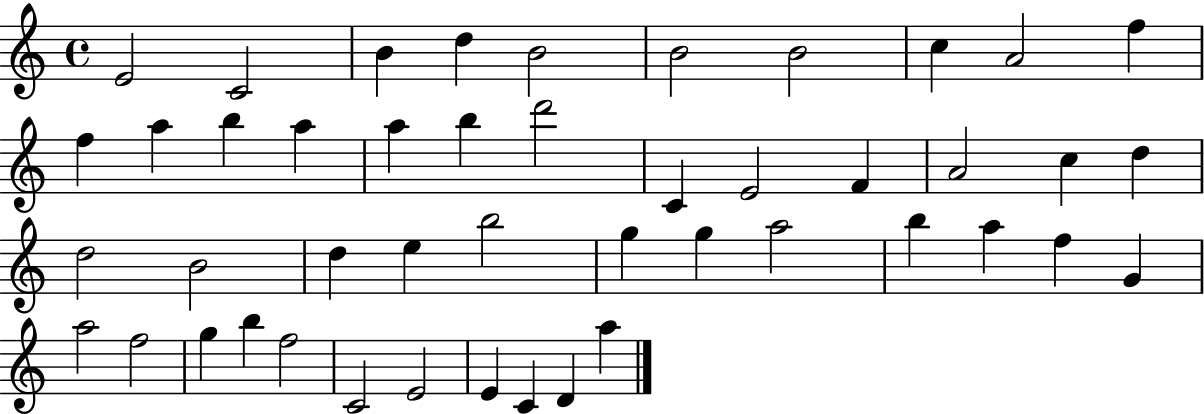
X:1
T:
M:C
L:1/8
K:C
E4 C4 | B2 d2 B4 | B4 B4 | c2 A4 f2 |
f2 a2 b2 a2 | a2 b2 d'4 | C2 E4 F2 | A4 c2 d2 |
d4 B4 | d2 e2 b4 | g2 g2 a4 | b2 a2 f2 G2 |
a4 f4 | g2 b2 f4 | C4 E4 | E2 C2 D2 a2 |]